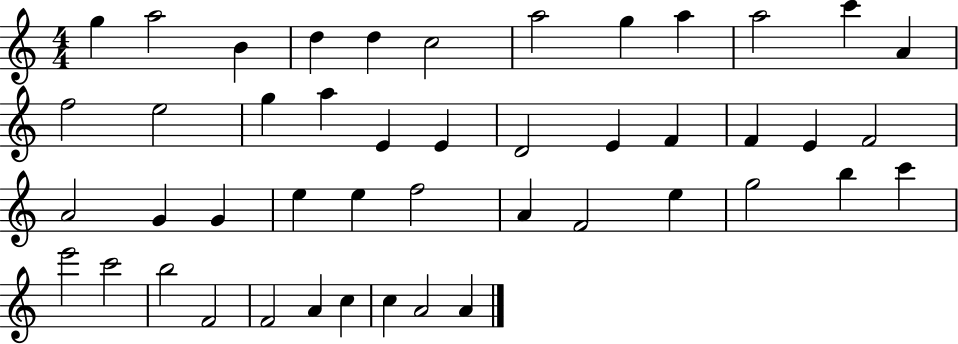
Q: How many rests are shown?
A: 0